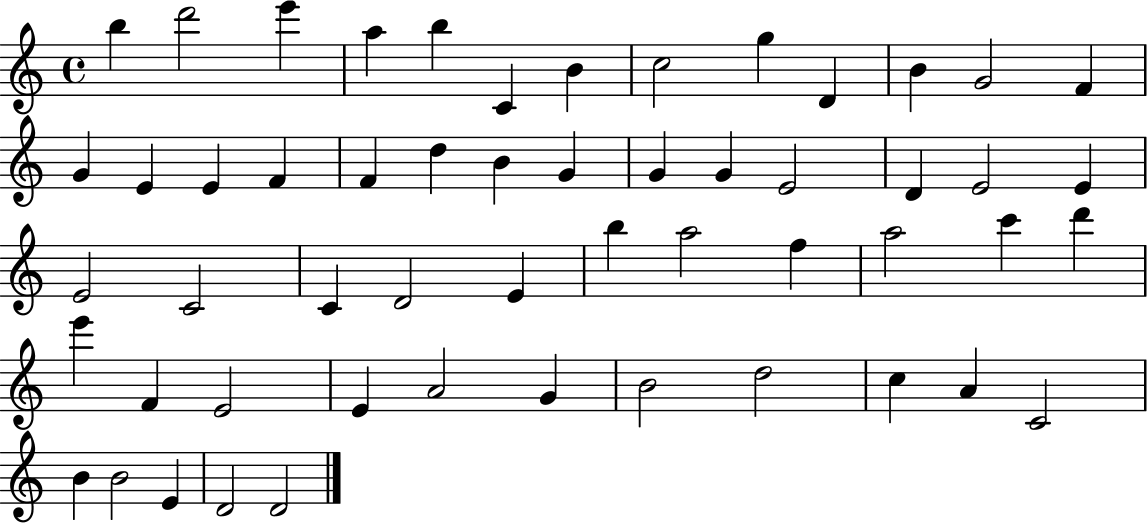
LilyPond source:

{
  \clef treble
  \time 4/4
  \defaultTimeSignature
  \key c \major
  b''4 d'''2 e'''4 | a''4 b''4 c'4 b'4 | c''2 g''4 d'4 | b'4 g'2 f'4 | \break g'4 e'4 e'4 f'4 | f'4 d''4 b'4 g'4 | g'4 g'4 e'2 | d'4 e'2 e'4 | \break e'2 c'2 | c'4 d'2 e'4 | b''4 a''2 f''4 | a''2 c'''4 d'''4 | \break e'''4 f'4 e'2 | e'4 a'2 g'4 | b'2 d''2 | c''4 a'4 c'2 | \break b'4 b'2 e'4 | d'2 d'2 | \bar "|."
}